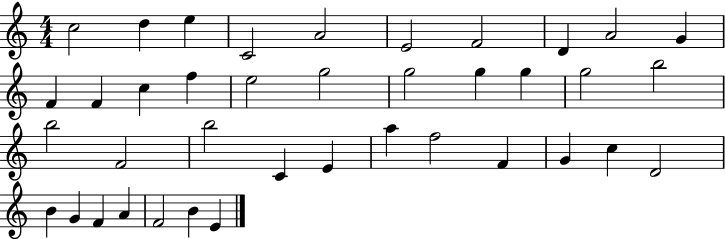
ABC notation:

X:1
T:
M:4/4
L:1/8
K:C
c4 d2 e2 | C4 A4 | E4 F4 | D2 A4 G2 |
F2 F2 c2 f2 | e4 g4 | g4 g2 g2 | g4 b4 |
b4 F4 | b4 C2 E2 | a2 f4 F2 | G2 c2 D4 |
B2 G2 F2 A2 | F4 B2 E2 |]